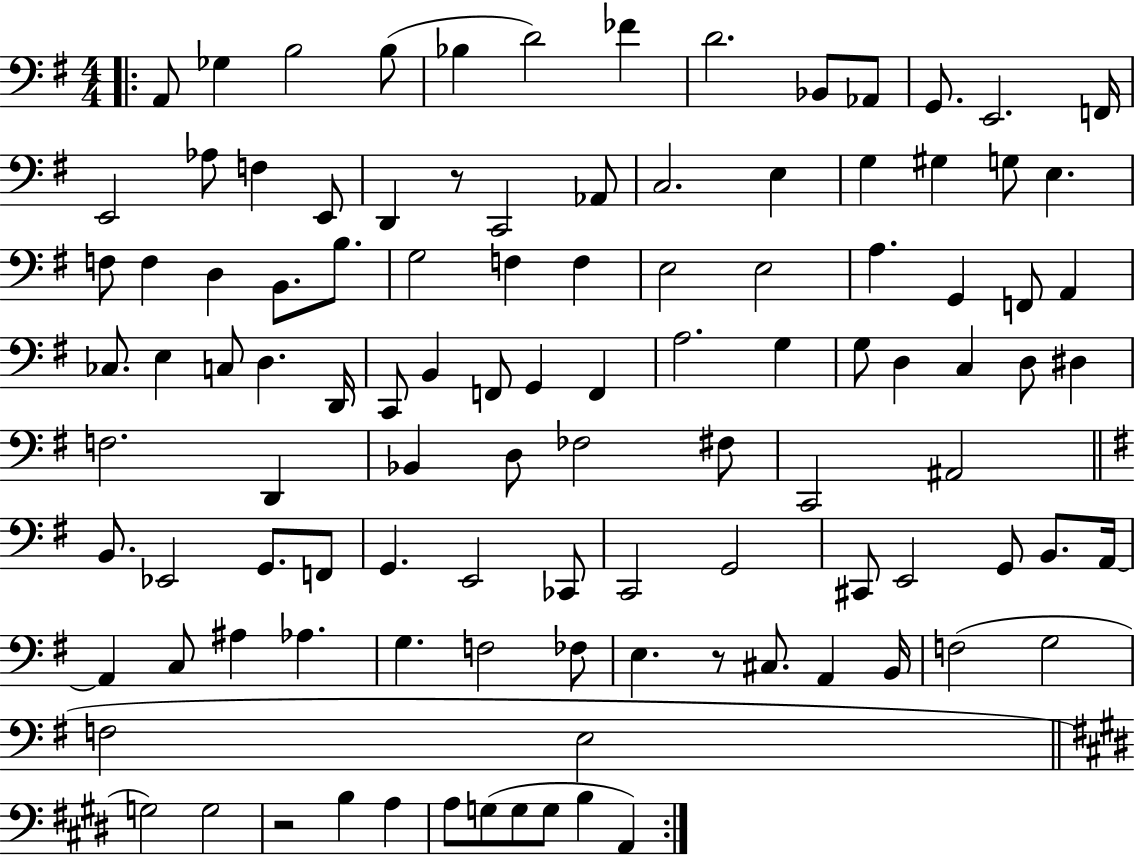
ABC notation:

X:1
T:
M:4/4
L:1/8
K:G clef=bass
|: A,, _G,2 B,4 (B, | _B,2 D4) _F2 | D6 _B,, _A,, | G,,3/2 E,,6 =F,,/2 |
E,,4 _A, =F,2 E,, | D,,2 z C,,4 _A,, | C,6 E,2 | G,2 ^G,2 =G, E,3 |
=F, =F,2 D,2 B,,3/2 B,3/2 | G,4 =F,2 =F,2 | E,4 E,4 | A,3 G,,2 =F,, A,,2 |
_C,3/2 E,2 =C, D,3 D,,/2 | C,, B,,2 =F,, G,,2 =F,,2 | A,6 G,2 | G, D,2 C,2 D, ^D,2 |
=F,6 D,,2 | _B,,2 D, _F,4 ^F, | C,,4 ^A,,4 ||
K:G clef=bass
B,,3/2 _E,,4 G,,3/2 =F,, | G,,3 E,,4 _C,, | C,,4 G,,4 | ^C,, E,,4 G,, B,,3/2 A,,/2- |
A,,2 C, ^A,2 _A,3 | G,3 =F,4 _F, | E,3 z ^C,3/2 A,,2 B,,/2 | (=F,4 G,4 |
=F,4 E,4 ||
K:E clef=bass
=G,4) =G,4 | z4 B,2 A,2 | A, (=G, =G, =G, B,2 A,,2) :|